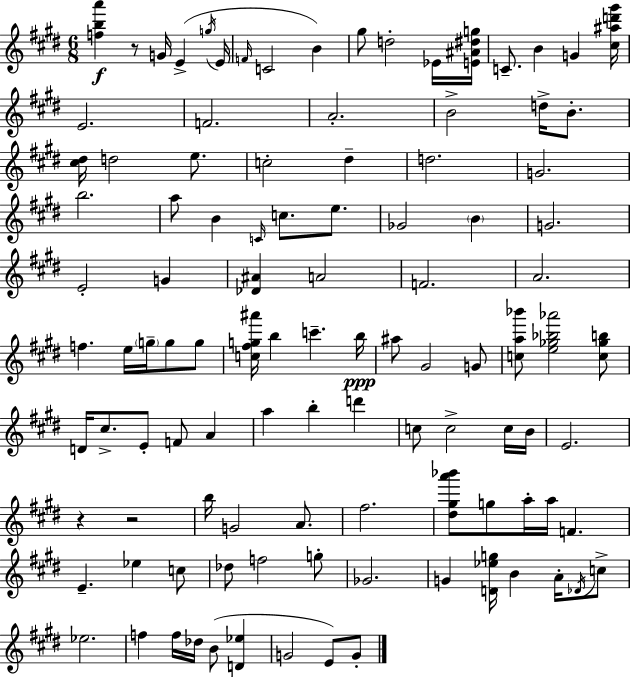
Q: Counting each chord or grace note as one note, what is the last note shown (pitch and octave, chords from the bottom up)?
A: G4